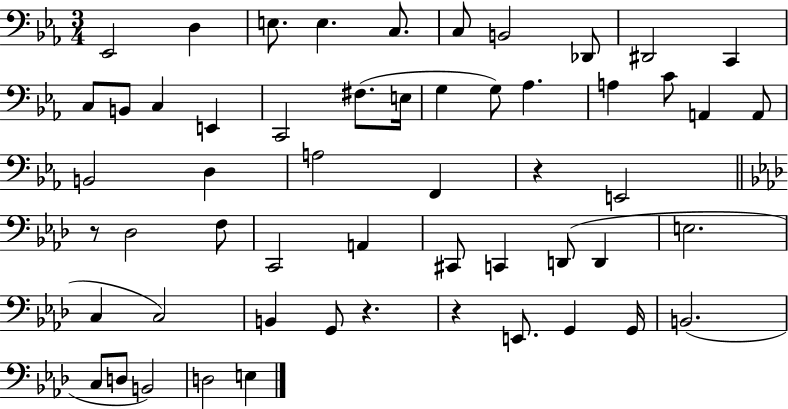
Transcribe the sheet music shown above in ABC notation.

X:1
T:
M:3/4
L:1/8
K:Eb clef=bass
E,,4 D,2 | =E,3/2 =E,3 C,3/2 | C, =B,,4 _D,, | ^D,,4 C,,2 |
C, =B,, C,2 =E,,2 | C,,4 (^F,3/2 =E,/2 | G,2 G,) A,3 | =A,2 C =A,,2 =A,, |
=B,,4 D,2 | =A,4 F,,2 | z2 =E,,4 ||
K:Ab clef=bass
z D,4 F, | C,,4 =A,,2 | ^C,, =C,,2 (=D,, =D,,2 | =E,6 |
C,2 C,4) | =B,,2 G,, z3 | z2 =E,,3/2 G,,2 G,,/2 | (=B,,6 |
C, =D, =B,,4) | =D,4 =E,2 |]